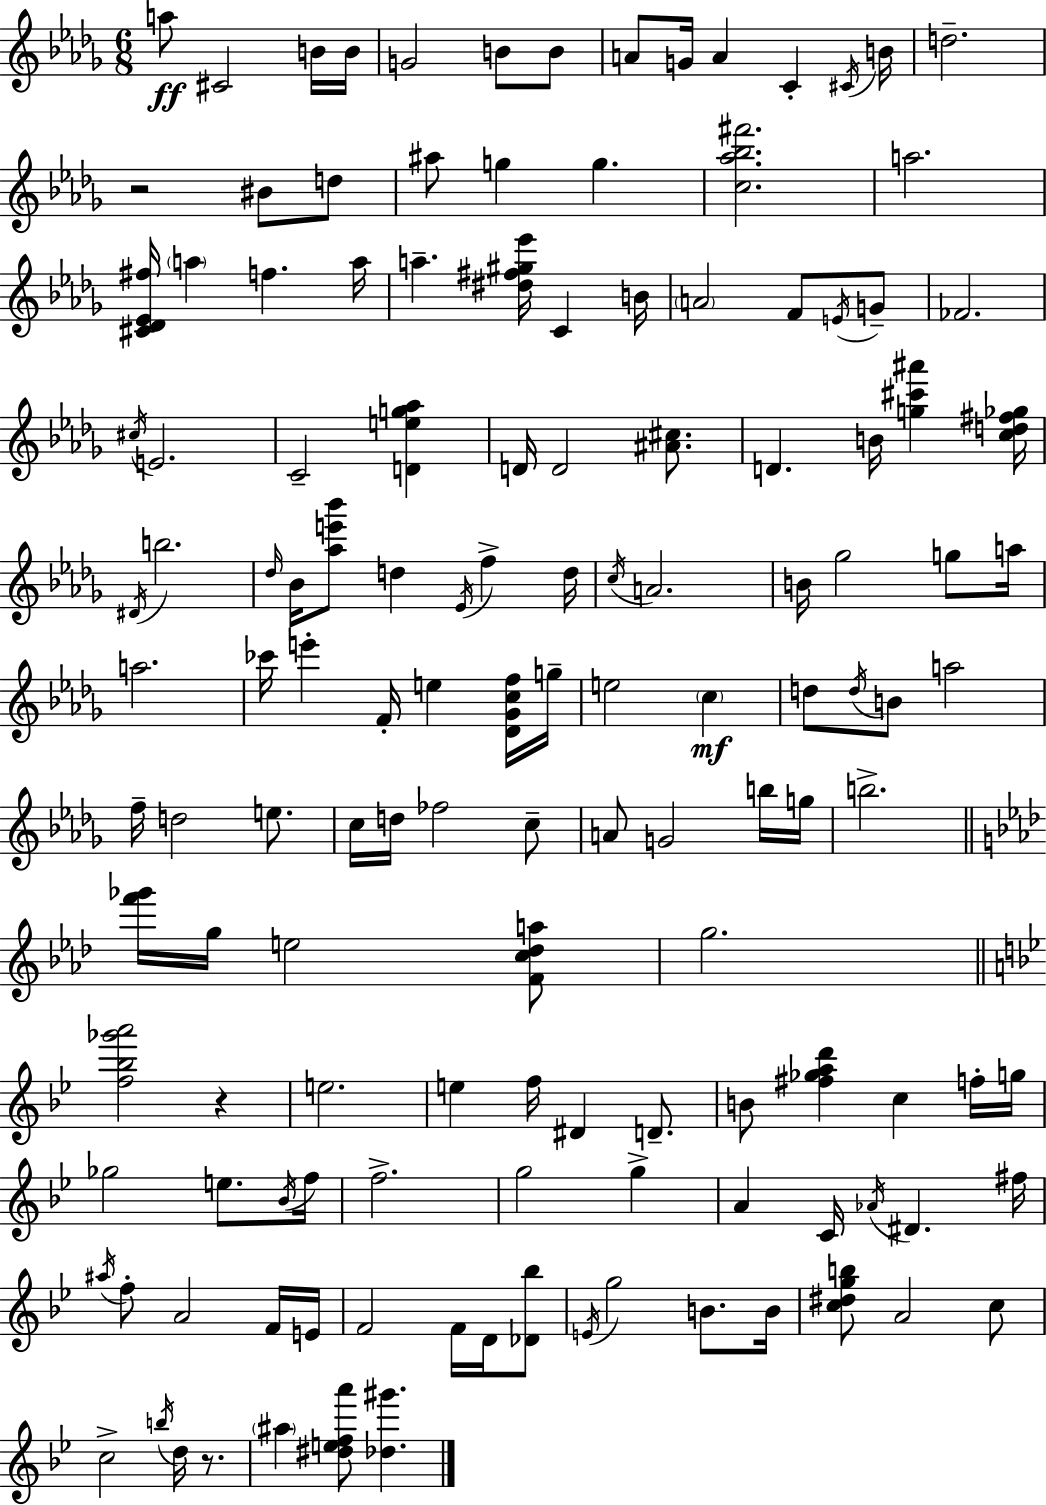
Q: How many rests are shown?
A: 3